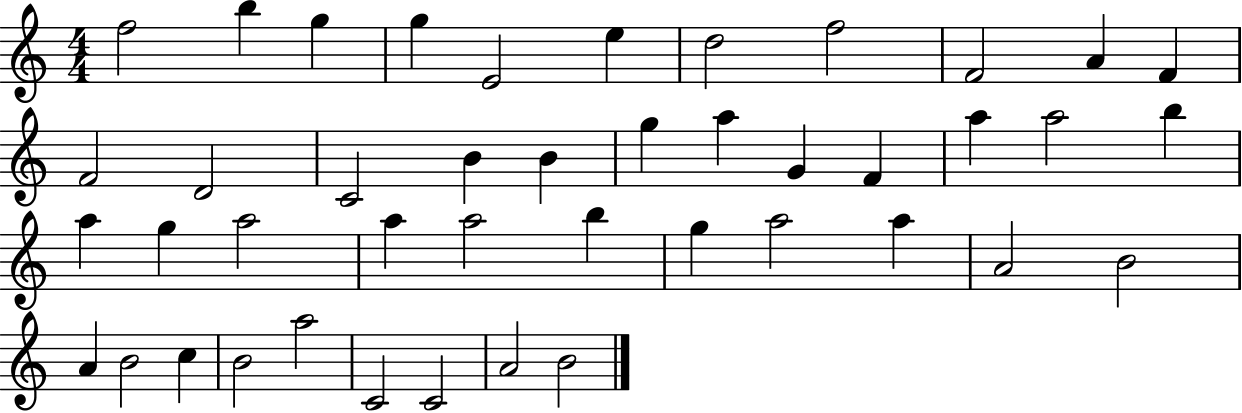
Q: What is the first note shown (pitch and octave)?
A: F5